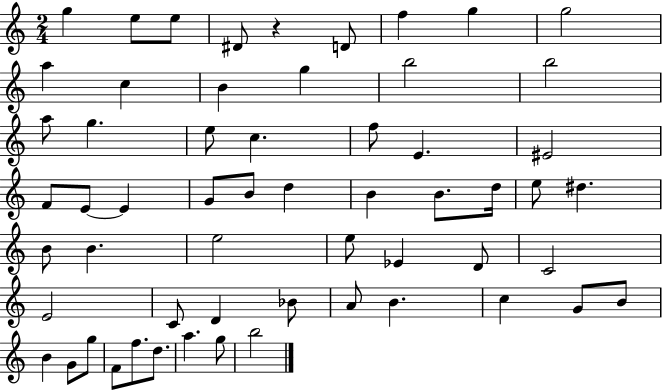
X:1
T:
M:2/4
L:1/8
K:C
g2 e e | ^D z2 =D | f2 g2 | g4 |
a2 c2 | B2 g2 | b4 | b4 |
a g3 | e c3 | f E3 | ^E4 |
F E- E2 | G B d2 | B2 B3/2 d/2 | e ^d3 |
B B3 | e4 | e _E2 D | C4 |
E4 | C D2 _B | A B3 | c2 G B |
B2 G g | F f3/2 d3/2 | a3 g | b4 |]